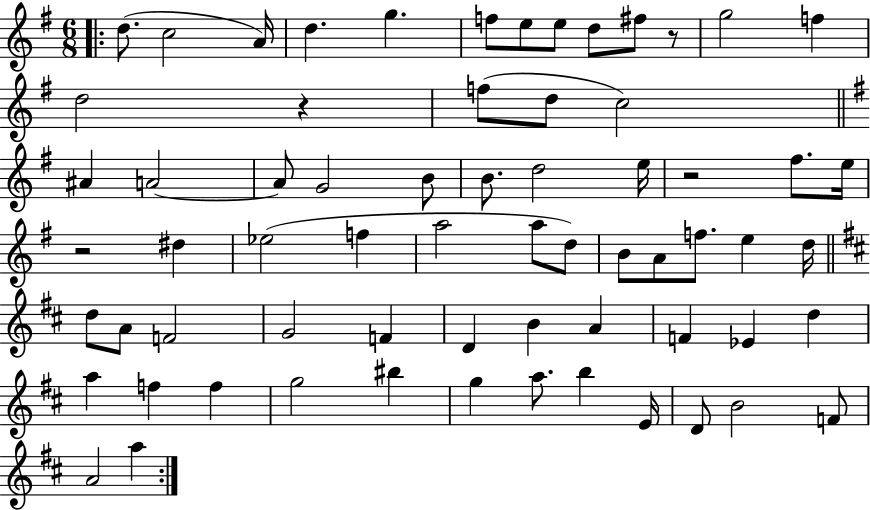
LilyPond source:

{
  \clef treble
  \numericTimeSignature
  \time 6/8
  \key g \major
  \repeat volta 2 { \bar ".|:" d''8.( c''2 a'16) | d''4. g''4. | f''8 e''8 e''8 d''8 fis''8 r8 | g''2 f''4 | \break d''2 r4 | f''8( d''8 c''2) | \bar "||" \break \key e \minor ais'4 a'2~ | a'8 g'2 b'8 | b'8. d''2 e''16 | r2 fis''8. e''16 | \break r2 dis''4 | ees''2( f''4 | a''2 a''8 d''8) | b'8 a'8 f''8. e''4 d''16 | \break \bar "||" \break \key d \major d''8 a'8 f'2 | g'2 f'4 | d'4 b'4 a'4 | f'4 ees'4 d''4 | \break a''4 f''4 f''4 | g''2 bis''4 | g''4 a''8. b''4 e'16 | d'8 b'2 f'8 | \break a'2 a''4 | }
}